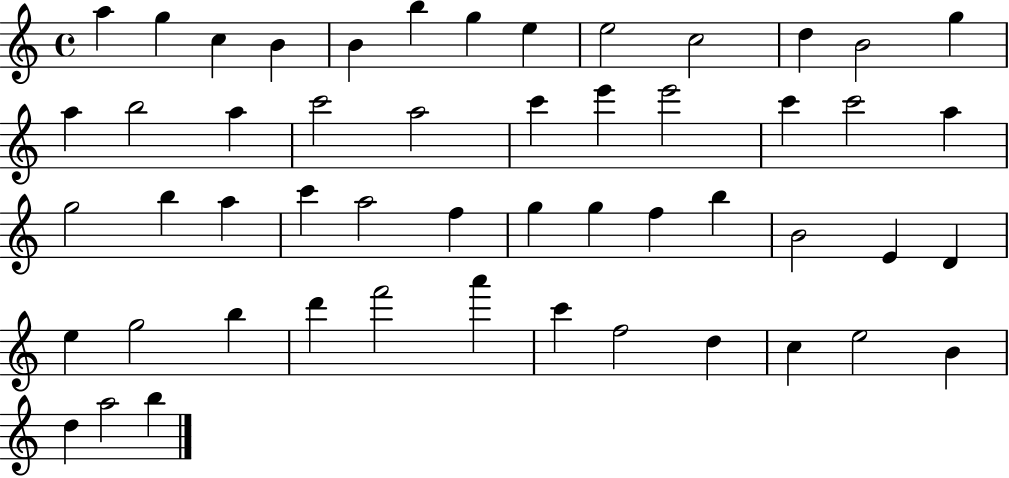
{
  \clef treble
  \time 4/4
  \defaultTimeSignature
  \key c \major
  a''4 g''4 c''4 b'4 | b'4 b''4 g''4 e''4 | e''2 c''2 | d''4 b'2 g''4 | \break a''4 b''2 a''4 | c'''2 a''2 | c'''4 e'''4 e'''2 | c'''4 c'''2 a''4 | \break g''2 b''4 a''4 | c'''4 a''2 f''4 | g''4 g''4 f''4 b''4 | b'2 e'4 d'4 | \break e''4 g''2 b''4 | d'''4 f'''2 a'''4 | c'''4 f''2 d''4 | c''4 e''2 b'4 | \break d''4 a''2 b''4 | \bar "|."
}